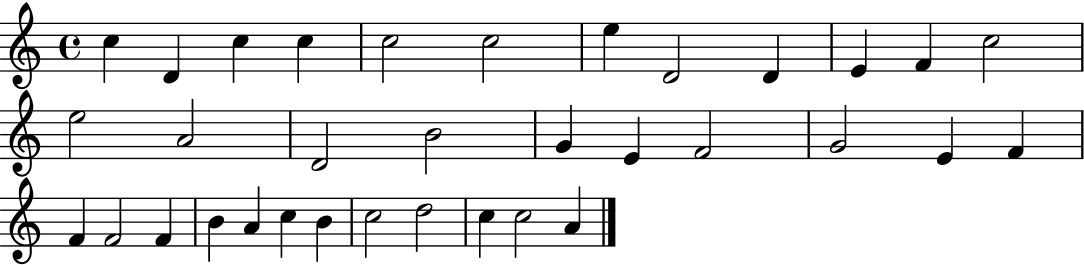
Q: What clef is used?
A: treble